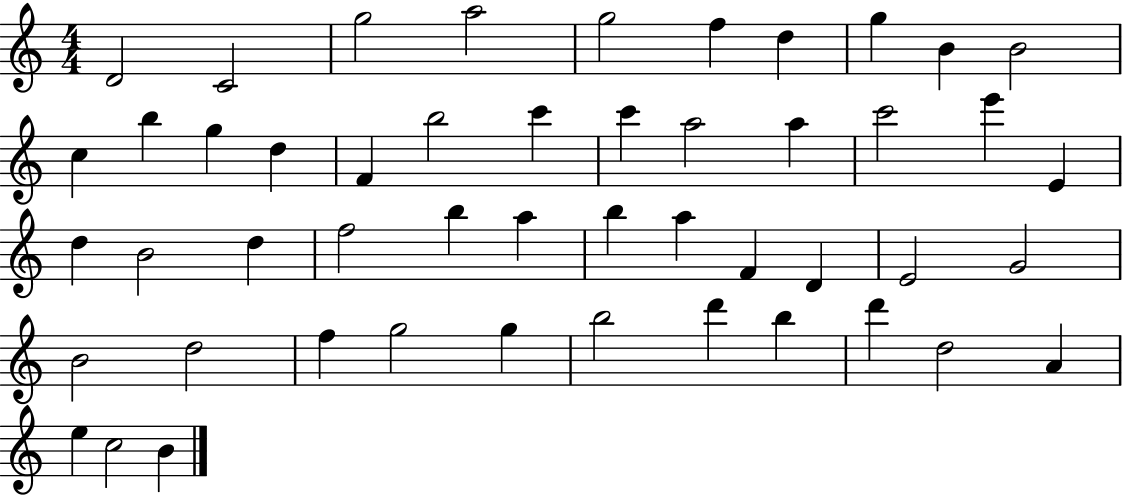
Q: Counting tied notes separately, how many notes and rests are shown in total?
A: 49